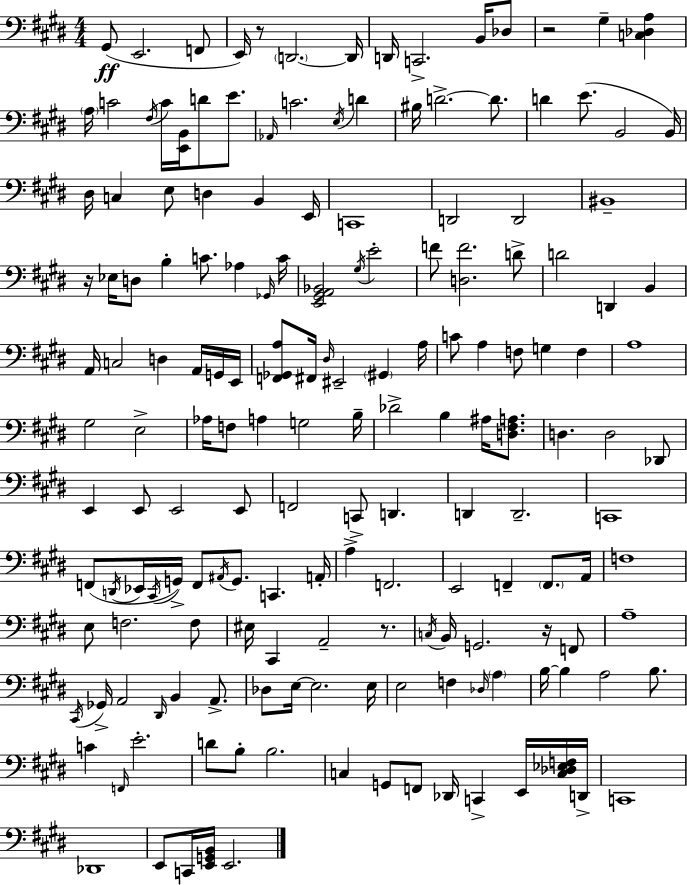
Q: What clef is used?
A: bass